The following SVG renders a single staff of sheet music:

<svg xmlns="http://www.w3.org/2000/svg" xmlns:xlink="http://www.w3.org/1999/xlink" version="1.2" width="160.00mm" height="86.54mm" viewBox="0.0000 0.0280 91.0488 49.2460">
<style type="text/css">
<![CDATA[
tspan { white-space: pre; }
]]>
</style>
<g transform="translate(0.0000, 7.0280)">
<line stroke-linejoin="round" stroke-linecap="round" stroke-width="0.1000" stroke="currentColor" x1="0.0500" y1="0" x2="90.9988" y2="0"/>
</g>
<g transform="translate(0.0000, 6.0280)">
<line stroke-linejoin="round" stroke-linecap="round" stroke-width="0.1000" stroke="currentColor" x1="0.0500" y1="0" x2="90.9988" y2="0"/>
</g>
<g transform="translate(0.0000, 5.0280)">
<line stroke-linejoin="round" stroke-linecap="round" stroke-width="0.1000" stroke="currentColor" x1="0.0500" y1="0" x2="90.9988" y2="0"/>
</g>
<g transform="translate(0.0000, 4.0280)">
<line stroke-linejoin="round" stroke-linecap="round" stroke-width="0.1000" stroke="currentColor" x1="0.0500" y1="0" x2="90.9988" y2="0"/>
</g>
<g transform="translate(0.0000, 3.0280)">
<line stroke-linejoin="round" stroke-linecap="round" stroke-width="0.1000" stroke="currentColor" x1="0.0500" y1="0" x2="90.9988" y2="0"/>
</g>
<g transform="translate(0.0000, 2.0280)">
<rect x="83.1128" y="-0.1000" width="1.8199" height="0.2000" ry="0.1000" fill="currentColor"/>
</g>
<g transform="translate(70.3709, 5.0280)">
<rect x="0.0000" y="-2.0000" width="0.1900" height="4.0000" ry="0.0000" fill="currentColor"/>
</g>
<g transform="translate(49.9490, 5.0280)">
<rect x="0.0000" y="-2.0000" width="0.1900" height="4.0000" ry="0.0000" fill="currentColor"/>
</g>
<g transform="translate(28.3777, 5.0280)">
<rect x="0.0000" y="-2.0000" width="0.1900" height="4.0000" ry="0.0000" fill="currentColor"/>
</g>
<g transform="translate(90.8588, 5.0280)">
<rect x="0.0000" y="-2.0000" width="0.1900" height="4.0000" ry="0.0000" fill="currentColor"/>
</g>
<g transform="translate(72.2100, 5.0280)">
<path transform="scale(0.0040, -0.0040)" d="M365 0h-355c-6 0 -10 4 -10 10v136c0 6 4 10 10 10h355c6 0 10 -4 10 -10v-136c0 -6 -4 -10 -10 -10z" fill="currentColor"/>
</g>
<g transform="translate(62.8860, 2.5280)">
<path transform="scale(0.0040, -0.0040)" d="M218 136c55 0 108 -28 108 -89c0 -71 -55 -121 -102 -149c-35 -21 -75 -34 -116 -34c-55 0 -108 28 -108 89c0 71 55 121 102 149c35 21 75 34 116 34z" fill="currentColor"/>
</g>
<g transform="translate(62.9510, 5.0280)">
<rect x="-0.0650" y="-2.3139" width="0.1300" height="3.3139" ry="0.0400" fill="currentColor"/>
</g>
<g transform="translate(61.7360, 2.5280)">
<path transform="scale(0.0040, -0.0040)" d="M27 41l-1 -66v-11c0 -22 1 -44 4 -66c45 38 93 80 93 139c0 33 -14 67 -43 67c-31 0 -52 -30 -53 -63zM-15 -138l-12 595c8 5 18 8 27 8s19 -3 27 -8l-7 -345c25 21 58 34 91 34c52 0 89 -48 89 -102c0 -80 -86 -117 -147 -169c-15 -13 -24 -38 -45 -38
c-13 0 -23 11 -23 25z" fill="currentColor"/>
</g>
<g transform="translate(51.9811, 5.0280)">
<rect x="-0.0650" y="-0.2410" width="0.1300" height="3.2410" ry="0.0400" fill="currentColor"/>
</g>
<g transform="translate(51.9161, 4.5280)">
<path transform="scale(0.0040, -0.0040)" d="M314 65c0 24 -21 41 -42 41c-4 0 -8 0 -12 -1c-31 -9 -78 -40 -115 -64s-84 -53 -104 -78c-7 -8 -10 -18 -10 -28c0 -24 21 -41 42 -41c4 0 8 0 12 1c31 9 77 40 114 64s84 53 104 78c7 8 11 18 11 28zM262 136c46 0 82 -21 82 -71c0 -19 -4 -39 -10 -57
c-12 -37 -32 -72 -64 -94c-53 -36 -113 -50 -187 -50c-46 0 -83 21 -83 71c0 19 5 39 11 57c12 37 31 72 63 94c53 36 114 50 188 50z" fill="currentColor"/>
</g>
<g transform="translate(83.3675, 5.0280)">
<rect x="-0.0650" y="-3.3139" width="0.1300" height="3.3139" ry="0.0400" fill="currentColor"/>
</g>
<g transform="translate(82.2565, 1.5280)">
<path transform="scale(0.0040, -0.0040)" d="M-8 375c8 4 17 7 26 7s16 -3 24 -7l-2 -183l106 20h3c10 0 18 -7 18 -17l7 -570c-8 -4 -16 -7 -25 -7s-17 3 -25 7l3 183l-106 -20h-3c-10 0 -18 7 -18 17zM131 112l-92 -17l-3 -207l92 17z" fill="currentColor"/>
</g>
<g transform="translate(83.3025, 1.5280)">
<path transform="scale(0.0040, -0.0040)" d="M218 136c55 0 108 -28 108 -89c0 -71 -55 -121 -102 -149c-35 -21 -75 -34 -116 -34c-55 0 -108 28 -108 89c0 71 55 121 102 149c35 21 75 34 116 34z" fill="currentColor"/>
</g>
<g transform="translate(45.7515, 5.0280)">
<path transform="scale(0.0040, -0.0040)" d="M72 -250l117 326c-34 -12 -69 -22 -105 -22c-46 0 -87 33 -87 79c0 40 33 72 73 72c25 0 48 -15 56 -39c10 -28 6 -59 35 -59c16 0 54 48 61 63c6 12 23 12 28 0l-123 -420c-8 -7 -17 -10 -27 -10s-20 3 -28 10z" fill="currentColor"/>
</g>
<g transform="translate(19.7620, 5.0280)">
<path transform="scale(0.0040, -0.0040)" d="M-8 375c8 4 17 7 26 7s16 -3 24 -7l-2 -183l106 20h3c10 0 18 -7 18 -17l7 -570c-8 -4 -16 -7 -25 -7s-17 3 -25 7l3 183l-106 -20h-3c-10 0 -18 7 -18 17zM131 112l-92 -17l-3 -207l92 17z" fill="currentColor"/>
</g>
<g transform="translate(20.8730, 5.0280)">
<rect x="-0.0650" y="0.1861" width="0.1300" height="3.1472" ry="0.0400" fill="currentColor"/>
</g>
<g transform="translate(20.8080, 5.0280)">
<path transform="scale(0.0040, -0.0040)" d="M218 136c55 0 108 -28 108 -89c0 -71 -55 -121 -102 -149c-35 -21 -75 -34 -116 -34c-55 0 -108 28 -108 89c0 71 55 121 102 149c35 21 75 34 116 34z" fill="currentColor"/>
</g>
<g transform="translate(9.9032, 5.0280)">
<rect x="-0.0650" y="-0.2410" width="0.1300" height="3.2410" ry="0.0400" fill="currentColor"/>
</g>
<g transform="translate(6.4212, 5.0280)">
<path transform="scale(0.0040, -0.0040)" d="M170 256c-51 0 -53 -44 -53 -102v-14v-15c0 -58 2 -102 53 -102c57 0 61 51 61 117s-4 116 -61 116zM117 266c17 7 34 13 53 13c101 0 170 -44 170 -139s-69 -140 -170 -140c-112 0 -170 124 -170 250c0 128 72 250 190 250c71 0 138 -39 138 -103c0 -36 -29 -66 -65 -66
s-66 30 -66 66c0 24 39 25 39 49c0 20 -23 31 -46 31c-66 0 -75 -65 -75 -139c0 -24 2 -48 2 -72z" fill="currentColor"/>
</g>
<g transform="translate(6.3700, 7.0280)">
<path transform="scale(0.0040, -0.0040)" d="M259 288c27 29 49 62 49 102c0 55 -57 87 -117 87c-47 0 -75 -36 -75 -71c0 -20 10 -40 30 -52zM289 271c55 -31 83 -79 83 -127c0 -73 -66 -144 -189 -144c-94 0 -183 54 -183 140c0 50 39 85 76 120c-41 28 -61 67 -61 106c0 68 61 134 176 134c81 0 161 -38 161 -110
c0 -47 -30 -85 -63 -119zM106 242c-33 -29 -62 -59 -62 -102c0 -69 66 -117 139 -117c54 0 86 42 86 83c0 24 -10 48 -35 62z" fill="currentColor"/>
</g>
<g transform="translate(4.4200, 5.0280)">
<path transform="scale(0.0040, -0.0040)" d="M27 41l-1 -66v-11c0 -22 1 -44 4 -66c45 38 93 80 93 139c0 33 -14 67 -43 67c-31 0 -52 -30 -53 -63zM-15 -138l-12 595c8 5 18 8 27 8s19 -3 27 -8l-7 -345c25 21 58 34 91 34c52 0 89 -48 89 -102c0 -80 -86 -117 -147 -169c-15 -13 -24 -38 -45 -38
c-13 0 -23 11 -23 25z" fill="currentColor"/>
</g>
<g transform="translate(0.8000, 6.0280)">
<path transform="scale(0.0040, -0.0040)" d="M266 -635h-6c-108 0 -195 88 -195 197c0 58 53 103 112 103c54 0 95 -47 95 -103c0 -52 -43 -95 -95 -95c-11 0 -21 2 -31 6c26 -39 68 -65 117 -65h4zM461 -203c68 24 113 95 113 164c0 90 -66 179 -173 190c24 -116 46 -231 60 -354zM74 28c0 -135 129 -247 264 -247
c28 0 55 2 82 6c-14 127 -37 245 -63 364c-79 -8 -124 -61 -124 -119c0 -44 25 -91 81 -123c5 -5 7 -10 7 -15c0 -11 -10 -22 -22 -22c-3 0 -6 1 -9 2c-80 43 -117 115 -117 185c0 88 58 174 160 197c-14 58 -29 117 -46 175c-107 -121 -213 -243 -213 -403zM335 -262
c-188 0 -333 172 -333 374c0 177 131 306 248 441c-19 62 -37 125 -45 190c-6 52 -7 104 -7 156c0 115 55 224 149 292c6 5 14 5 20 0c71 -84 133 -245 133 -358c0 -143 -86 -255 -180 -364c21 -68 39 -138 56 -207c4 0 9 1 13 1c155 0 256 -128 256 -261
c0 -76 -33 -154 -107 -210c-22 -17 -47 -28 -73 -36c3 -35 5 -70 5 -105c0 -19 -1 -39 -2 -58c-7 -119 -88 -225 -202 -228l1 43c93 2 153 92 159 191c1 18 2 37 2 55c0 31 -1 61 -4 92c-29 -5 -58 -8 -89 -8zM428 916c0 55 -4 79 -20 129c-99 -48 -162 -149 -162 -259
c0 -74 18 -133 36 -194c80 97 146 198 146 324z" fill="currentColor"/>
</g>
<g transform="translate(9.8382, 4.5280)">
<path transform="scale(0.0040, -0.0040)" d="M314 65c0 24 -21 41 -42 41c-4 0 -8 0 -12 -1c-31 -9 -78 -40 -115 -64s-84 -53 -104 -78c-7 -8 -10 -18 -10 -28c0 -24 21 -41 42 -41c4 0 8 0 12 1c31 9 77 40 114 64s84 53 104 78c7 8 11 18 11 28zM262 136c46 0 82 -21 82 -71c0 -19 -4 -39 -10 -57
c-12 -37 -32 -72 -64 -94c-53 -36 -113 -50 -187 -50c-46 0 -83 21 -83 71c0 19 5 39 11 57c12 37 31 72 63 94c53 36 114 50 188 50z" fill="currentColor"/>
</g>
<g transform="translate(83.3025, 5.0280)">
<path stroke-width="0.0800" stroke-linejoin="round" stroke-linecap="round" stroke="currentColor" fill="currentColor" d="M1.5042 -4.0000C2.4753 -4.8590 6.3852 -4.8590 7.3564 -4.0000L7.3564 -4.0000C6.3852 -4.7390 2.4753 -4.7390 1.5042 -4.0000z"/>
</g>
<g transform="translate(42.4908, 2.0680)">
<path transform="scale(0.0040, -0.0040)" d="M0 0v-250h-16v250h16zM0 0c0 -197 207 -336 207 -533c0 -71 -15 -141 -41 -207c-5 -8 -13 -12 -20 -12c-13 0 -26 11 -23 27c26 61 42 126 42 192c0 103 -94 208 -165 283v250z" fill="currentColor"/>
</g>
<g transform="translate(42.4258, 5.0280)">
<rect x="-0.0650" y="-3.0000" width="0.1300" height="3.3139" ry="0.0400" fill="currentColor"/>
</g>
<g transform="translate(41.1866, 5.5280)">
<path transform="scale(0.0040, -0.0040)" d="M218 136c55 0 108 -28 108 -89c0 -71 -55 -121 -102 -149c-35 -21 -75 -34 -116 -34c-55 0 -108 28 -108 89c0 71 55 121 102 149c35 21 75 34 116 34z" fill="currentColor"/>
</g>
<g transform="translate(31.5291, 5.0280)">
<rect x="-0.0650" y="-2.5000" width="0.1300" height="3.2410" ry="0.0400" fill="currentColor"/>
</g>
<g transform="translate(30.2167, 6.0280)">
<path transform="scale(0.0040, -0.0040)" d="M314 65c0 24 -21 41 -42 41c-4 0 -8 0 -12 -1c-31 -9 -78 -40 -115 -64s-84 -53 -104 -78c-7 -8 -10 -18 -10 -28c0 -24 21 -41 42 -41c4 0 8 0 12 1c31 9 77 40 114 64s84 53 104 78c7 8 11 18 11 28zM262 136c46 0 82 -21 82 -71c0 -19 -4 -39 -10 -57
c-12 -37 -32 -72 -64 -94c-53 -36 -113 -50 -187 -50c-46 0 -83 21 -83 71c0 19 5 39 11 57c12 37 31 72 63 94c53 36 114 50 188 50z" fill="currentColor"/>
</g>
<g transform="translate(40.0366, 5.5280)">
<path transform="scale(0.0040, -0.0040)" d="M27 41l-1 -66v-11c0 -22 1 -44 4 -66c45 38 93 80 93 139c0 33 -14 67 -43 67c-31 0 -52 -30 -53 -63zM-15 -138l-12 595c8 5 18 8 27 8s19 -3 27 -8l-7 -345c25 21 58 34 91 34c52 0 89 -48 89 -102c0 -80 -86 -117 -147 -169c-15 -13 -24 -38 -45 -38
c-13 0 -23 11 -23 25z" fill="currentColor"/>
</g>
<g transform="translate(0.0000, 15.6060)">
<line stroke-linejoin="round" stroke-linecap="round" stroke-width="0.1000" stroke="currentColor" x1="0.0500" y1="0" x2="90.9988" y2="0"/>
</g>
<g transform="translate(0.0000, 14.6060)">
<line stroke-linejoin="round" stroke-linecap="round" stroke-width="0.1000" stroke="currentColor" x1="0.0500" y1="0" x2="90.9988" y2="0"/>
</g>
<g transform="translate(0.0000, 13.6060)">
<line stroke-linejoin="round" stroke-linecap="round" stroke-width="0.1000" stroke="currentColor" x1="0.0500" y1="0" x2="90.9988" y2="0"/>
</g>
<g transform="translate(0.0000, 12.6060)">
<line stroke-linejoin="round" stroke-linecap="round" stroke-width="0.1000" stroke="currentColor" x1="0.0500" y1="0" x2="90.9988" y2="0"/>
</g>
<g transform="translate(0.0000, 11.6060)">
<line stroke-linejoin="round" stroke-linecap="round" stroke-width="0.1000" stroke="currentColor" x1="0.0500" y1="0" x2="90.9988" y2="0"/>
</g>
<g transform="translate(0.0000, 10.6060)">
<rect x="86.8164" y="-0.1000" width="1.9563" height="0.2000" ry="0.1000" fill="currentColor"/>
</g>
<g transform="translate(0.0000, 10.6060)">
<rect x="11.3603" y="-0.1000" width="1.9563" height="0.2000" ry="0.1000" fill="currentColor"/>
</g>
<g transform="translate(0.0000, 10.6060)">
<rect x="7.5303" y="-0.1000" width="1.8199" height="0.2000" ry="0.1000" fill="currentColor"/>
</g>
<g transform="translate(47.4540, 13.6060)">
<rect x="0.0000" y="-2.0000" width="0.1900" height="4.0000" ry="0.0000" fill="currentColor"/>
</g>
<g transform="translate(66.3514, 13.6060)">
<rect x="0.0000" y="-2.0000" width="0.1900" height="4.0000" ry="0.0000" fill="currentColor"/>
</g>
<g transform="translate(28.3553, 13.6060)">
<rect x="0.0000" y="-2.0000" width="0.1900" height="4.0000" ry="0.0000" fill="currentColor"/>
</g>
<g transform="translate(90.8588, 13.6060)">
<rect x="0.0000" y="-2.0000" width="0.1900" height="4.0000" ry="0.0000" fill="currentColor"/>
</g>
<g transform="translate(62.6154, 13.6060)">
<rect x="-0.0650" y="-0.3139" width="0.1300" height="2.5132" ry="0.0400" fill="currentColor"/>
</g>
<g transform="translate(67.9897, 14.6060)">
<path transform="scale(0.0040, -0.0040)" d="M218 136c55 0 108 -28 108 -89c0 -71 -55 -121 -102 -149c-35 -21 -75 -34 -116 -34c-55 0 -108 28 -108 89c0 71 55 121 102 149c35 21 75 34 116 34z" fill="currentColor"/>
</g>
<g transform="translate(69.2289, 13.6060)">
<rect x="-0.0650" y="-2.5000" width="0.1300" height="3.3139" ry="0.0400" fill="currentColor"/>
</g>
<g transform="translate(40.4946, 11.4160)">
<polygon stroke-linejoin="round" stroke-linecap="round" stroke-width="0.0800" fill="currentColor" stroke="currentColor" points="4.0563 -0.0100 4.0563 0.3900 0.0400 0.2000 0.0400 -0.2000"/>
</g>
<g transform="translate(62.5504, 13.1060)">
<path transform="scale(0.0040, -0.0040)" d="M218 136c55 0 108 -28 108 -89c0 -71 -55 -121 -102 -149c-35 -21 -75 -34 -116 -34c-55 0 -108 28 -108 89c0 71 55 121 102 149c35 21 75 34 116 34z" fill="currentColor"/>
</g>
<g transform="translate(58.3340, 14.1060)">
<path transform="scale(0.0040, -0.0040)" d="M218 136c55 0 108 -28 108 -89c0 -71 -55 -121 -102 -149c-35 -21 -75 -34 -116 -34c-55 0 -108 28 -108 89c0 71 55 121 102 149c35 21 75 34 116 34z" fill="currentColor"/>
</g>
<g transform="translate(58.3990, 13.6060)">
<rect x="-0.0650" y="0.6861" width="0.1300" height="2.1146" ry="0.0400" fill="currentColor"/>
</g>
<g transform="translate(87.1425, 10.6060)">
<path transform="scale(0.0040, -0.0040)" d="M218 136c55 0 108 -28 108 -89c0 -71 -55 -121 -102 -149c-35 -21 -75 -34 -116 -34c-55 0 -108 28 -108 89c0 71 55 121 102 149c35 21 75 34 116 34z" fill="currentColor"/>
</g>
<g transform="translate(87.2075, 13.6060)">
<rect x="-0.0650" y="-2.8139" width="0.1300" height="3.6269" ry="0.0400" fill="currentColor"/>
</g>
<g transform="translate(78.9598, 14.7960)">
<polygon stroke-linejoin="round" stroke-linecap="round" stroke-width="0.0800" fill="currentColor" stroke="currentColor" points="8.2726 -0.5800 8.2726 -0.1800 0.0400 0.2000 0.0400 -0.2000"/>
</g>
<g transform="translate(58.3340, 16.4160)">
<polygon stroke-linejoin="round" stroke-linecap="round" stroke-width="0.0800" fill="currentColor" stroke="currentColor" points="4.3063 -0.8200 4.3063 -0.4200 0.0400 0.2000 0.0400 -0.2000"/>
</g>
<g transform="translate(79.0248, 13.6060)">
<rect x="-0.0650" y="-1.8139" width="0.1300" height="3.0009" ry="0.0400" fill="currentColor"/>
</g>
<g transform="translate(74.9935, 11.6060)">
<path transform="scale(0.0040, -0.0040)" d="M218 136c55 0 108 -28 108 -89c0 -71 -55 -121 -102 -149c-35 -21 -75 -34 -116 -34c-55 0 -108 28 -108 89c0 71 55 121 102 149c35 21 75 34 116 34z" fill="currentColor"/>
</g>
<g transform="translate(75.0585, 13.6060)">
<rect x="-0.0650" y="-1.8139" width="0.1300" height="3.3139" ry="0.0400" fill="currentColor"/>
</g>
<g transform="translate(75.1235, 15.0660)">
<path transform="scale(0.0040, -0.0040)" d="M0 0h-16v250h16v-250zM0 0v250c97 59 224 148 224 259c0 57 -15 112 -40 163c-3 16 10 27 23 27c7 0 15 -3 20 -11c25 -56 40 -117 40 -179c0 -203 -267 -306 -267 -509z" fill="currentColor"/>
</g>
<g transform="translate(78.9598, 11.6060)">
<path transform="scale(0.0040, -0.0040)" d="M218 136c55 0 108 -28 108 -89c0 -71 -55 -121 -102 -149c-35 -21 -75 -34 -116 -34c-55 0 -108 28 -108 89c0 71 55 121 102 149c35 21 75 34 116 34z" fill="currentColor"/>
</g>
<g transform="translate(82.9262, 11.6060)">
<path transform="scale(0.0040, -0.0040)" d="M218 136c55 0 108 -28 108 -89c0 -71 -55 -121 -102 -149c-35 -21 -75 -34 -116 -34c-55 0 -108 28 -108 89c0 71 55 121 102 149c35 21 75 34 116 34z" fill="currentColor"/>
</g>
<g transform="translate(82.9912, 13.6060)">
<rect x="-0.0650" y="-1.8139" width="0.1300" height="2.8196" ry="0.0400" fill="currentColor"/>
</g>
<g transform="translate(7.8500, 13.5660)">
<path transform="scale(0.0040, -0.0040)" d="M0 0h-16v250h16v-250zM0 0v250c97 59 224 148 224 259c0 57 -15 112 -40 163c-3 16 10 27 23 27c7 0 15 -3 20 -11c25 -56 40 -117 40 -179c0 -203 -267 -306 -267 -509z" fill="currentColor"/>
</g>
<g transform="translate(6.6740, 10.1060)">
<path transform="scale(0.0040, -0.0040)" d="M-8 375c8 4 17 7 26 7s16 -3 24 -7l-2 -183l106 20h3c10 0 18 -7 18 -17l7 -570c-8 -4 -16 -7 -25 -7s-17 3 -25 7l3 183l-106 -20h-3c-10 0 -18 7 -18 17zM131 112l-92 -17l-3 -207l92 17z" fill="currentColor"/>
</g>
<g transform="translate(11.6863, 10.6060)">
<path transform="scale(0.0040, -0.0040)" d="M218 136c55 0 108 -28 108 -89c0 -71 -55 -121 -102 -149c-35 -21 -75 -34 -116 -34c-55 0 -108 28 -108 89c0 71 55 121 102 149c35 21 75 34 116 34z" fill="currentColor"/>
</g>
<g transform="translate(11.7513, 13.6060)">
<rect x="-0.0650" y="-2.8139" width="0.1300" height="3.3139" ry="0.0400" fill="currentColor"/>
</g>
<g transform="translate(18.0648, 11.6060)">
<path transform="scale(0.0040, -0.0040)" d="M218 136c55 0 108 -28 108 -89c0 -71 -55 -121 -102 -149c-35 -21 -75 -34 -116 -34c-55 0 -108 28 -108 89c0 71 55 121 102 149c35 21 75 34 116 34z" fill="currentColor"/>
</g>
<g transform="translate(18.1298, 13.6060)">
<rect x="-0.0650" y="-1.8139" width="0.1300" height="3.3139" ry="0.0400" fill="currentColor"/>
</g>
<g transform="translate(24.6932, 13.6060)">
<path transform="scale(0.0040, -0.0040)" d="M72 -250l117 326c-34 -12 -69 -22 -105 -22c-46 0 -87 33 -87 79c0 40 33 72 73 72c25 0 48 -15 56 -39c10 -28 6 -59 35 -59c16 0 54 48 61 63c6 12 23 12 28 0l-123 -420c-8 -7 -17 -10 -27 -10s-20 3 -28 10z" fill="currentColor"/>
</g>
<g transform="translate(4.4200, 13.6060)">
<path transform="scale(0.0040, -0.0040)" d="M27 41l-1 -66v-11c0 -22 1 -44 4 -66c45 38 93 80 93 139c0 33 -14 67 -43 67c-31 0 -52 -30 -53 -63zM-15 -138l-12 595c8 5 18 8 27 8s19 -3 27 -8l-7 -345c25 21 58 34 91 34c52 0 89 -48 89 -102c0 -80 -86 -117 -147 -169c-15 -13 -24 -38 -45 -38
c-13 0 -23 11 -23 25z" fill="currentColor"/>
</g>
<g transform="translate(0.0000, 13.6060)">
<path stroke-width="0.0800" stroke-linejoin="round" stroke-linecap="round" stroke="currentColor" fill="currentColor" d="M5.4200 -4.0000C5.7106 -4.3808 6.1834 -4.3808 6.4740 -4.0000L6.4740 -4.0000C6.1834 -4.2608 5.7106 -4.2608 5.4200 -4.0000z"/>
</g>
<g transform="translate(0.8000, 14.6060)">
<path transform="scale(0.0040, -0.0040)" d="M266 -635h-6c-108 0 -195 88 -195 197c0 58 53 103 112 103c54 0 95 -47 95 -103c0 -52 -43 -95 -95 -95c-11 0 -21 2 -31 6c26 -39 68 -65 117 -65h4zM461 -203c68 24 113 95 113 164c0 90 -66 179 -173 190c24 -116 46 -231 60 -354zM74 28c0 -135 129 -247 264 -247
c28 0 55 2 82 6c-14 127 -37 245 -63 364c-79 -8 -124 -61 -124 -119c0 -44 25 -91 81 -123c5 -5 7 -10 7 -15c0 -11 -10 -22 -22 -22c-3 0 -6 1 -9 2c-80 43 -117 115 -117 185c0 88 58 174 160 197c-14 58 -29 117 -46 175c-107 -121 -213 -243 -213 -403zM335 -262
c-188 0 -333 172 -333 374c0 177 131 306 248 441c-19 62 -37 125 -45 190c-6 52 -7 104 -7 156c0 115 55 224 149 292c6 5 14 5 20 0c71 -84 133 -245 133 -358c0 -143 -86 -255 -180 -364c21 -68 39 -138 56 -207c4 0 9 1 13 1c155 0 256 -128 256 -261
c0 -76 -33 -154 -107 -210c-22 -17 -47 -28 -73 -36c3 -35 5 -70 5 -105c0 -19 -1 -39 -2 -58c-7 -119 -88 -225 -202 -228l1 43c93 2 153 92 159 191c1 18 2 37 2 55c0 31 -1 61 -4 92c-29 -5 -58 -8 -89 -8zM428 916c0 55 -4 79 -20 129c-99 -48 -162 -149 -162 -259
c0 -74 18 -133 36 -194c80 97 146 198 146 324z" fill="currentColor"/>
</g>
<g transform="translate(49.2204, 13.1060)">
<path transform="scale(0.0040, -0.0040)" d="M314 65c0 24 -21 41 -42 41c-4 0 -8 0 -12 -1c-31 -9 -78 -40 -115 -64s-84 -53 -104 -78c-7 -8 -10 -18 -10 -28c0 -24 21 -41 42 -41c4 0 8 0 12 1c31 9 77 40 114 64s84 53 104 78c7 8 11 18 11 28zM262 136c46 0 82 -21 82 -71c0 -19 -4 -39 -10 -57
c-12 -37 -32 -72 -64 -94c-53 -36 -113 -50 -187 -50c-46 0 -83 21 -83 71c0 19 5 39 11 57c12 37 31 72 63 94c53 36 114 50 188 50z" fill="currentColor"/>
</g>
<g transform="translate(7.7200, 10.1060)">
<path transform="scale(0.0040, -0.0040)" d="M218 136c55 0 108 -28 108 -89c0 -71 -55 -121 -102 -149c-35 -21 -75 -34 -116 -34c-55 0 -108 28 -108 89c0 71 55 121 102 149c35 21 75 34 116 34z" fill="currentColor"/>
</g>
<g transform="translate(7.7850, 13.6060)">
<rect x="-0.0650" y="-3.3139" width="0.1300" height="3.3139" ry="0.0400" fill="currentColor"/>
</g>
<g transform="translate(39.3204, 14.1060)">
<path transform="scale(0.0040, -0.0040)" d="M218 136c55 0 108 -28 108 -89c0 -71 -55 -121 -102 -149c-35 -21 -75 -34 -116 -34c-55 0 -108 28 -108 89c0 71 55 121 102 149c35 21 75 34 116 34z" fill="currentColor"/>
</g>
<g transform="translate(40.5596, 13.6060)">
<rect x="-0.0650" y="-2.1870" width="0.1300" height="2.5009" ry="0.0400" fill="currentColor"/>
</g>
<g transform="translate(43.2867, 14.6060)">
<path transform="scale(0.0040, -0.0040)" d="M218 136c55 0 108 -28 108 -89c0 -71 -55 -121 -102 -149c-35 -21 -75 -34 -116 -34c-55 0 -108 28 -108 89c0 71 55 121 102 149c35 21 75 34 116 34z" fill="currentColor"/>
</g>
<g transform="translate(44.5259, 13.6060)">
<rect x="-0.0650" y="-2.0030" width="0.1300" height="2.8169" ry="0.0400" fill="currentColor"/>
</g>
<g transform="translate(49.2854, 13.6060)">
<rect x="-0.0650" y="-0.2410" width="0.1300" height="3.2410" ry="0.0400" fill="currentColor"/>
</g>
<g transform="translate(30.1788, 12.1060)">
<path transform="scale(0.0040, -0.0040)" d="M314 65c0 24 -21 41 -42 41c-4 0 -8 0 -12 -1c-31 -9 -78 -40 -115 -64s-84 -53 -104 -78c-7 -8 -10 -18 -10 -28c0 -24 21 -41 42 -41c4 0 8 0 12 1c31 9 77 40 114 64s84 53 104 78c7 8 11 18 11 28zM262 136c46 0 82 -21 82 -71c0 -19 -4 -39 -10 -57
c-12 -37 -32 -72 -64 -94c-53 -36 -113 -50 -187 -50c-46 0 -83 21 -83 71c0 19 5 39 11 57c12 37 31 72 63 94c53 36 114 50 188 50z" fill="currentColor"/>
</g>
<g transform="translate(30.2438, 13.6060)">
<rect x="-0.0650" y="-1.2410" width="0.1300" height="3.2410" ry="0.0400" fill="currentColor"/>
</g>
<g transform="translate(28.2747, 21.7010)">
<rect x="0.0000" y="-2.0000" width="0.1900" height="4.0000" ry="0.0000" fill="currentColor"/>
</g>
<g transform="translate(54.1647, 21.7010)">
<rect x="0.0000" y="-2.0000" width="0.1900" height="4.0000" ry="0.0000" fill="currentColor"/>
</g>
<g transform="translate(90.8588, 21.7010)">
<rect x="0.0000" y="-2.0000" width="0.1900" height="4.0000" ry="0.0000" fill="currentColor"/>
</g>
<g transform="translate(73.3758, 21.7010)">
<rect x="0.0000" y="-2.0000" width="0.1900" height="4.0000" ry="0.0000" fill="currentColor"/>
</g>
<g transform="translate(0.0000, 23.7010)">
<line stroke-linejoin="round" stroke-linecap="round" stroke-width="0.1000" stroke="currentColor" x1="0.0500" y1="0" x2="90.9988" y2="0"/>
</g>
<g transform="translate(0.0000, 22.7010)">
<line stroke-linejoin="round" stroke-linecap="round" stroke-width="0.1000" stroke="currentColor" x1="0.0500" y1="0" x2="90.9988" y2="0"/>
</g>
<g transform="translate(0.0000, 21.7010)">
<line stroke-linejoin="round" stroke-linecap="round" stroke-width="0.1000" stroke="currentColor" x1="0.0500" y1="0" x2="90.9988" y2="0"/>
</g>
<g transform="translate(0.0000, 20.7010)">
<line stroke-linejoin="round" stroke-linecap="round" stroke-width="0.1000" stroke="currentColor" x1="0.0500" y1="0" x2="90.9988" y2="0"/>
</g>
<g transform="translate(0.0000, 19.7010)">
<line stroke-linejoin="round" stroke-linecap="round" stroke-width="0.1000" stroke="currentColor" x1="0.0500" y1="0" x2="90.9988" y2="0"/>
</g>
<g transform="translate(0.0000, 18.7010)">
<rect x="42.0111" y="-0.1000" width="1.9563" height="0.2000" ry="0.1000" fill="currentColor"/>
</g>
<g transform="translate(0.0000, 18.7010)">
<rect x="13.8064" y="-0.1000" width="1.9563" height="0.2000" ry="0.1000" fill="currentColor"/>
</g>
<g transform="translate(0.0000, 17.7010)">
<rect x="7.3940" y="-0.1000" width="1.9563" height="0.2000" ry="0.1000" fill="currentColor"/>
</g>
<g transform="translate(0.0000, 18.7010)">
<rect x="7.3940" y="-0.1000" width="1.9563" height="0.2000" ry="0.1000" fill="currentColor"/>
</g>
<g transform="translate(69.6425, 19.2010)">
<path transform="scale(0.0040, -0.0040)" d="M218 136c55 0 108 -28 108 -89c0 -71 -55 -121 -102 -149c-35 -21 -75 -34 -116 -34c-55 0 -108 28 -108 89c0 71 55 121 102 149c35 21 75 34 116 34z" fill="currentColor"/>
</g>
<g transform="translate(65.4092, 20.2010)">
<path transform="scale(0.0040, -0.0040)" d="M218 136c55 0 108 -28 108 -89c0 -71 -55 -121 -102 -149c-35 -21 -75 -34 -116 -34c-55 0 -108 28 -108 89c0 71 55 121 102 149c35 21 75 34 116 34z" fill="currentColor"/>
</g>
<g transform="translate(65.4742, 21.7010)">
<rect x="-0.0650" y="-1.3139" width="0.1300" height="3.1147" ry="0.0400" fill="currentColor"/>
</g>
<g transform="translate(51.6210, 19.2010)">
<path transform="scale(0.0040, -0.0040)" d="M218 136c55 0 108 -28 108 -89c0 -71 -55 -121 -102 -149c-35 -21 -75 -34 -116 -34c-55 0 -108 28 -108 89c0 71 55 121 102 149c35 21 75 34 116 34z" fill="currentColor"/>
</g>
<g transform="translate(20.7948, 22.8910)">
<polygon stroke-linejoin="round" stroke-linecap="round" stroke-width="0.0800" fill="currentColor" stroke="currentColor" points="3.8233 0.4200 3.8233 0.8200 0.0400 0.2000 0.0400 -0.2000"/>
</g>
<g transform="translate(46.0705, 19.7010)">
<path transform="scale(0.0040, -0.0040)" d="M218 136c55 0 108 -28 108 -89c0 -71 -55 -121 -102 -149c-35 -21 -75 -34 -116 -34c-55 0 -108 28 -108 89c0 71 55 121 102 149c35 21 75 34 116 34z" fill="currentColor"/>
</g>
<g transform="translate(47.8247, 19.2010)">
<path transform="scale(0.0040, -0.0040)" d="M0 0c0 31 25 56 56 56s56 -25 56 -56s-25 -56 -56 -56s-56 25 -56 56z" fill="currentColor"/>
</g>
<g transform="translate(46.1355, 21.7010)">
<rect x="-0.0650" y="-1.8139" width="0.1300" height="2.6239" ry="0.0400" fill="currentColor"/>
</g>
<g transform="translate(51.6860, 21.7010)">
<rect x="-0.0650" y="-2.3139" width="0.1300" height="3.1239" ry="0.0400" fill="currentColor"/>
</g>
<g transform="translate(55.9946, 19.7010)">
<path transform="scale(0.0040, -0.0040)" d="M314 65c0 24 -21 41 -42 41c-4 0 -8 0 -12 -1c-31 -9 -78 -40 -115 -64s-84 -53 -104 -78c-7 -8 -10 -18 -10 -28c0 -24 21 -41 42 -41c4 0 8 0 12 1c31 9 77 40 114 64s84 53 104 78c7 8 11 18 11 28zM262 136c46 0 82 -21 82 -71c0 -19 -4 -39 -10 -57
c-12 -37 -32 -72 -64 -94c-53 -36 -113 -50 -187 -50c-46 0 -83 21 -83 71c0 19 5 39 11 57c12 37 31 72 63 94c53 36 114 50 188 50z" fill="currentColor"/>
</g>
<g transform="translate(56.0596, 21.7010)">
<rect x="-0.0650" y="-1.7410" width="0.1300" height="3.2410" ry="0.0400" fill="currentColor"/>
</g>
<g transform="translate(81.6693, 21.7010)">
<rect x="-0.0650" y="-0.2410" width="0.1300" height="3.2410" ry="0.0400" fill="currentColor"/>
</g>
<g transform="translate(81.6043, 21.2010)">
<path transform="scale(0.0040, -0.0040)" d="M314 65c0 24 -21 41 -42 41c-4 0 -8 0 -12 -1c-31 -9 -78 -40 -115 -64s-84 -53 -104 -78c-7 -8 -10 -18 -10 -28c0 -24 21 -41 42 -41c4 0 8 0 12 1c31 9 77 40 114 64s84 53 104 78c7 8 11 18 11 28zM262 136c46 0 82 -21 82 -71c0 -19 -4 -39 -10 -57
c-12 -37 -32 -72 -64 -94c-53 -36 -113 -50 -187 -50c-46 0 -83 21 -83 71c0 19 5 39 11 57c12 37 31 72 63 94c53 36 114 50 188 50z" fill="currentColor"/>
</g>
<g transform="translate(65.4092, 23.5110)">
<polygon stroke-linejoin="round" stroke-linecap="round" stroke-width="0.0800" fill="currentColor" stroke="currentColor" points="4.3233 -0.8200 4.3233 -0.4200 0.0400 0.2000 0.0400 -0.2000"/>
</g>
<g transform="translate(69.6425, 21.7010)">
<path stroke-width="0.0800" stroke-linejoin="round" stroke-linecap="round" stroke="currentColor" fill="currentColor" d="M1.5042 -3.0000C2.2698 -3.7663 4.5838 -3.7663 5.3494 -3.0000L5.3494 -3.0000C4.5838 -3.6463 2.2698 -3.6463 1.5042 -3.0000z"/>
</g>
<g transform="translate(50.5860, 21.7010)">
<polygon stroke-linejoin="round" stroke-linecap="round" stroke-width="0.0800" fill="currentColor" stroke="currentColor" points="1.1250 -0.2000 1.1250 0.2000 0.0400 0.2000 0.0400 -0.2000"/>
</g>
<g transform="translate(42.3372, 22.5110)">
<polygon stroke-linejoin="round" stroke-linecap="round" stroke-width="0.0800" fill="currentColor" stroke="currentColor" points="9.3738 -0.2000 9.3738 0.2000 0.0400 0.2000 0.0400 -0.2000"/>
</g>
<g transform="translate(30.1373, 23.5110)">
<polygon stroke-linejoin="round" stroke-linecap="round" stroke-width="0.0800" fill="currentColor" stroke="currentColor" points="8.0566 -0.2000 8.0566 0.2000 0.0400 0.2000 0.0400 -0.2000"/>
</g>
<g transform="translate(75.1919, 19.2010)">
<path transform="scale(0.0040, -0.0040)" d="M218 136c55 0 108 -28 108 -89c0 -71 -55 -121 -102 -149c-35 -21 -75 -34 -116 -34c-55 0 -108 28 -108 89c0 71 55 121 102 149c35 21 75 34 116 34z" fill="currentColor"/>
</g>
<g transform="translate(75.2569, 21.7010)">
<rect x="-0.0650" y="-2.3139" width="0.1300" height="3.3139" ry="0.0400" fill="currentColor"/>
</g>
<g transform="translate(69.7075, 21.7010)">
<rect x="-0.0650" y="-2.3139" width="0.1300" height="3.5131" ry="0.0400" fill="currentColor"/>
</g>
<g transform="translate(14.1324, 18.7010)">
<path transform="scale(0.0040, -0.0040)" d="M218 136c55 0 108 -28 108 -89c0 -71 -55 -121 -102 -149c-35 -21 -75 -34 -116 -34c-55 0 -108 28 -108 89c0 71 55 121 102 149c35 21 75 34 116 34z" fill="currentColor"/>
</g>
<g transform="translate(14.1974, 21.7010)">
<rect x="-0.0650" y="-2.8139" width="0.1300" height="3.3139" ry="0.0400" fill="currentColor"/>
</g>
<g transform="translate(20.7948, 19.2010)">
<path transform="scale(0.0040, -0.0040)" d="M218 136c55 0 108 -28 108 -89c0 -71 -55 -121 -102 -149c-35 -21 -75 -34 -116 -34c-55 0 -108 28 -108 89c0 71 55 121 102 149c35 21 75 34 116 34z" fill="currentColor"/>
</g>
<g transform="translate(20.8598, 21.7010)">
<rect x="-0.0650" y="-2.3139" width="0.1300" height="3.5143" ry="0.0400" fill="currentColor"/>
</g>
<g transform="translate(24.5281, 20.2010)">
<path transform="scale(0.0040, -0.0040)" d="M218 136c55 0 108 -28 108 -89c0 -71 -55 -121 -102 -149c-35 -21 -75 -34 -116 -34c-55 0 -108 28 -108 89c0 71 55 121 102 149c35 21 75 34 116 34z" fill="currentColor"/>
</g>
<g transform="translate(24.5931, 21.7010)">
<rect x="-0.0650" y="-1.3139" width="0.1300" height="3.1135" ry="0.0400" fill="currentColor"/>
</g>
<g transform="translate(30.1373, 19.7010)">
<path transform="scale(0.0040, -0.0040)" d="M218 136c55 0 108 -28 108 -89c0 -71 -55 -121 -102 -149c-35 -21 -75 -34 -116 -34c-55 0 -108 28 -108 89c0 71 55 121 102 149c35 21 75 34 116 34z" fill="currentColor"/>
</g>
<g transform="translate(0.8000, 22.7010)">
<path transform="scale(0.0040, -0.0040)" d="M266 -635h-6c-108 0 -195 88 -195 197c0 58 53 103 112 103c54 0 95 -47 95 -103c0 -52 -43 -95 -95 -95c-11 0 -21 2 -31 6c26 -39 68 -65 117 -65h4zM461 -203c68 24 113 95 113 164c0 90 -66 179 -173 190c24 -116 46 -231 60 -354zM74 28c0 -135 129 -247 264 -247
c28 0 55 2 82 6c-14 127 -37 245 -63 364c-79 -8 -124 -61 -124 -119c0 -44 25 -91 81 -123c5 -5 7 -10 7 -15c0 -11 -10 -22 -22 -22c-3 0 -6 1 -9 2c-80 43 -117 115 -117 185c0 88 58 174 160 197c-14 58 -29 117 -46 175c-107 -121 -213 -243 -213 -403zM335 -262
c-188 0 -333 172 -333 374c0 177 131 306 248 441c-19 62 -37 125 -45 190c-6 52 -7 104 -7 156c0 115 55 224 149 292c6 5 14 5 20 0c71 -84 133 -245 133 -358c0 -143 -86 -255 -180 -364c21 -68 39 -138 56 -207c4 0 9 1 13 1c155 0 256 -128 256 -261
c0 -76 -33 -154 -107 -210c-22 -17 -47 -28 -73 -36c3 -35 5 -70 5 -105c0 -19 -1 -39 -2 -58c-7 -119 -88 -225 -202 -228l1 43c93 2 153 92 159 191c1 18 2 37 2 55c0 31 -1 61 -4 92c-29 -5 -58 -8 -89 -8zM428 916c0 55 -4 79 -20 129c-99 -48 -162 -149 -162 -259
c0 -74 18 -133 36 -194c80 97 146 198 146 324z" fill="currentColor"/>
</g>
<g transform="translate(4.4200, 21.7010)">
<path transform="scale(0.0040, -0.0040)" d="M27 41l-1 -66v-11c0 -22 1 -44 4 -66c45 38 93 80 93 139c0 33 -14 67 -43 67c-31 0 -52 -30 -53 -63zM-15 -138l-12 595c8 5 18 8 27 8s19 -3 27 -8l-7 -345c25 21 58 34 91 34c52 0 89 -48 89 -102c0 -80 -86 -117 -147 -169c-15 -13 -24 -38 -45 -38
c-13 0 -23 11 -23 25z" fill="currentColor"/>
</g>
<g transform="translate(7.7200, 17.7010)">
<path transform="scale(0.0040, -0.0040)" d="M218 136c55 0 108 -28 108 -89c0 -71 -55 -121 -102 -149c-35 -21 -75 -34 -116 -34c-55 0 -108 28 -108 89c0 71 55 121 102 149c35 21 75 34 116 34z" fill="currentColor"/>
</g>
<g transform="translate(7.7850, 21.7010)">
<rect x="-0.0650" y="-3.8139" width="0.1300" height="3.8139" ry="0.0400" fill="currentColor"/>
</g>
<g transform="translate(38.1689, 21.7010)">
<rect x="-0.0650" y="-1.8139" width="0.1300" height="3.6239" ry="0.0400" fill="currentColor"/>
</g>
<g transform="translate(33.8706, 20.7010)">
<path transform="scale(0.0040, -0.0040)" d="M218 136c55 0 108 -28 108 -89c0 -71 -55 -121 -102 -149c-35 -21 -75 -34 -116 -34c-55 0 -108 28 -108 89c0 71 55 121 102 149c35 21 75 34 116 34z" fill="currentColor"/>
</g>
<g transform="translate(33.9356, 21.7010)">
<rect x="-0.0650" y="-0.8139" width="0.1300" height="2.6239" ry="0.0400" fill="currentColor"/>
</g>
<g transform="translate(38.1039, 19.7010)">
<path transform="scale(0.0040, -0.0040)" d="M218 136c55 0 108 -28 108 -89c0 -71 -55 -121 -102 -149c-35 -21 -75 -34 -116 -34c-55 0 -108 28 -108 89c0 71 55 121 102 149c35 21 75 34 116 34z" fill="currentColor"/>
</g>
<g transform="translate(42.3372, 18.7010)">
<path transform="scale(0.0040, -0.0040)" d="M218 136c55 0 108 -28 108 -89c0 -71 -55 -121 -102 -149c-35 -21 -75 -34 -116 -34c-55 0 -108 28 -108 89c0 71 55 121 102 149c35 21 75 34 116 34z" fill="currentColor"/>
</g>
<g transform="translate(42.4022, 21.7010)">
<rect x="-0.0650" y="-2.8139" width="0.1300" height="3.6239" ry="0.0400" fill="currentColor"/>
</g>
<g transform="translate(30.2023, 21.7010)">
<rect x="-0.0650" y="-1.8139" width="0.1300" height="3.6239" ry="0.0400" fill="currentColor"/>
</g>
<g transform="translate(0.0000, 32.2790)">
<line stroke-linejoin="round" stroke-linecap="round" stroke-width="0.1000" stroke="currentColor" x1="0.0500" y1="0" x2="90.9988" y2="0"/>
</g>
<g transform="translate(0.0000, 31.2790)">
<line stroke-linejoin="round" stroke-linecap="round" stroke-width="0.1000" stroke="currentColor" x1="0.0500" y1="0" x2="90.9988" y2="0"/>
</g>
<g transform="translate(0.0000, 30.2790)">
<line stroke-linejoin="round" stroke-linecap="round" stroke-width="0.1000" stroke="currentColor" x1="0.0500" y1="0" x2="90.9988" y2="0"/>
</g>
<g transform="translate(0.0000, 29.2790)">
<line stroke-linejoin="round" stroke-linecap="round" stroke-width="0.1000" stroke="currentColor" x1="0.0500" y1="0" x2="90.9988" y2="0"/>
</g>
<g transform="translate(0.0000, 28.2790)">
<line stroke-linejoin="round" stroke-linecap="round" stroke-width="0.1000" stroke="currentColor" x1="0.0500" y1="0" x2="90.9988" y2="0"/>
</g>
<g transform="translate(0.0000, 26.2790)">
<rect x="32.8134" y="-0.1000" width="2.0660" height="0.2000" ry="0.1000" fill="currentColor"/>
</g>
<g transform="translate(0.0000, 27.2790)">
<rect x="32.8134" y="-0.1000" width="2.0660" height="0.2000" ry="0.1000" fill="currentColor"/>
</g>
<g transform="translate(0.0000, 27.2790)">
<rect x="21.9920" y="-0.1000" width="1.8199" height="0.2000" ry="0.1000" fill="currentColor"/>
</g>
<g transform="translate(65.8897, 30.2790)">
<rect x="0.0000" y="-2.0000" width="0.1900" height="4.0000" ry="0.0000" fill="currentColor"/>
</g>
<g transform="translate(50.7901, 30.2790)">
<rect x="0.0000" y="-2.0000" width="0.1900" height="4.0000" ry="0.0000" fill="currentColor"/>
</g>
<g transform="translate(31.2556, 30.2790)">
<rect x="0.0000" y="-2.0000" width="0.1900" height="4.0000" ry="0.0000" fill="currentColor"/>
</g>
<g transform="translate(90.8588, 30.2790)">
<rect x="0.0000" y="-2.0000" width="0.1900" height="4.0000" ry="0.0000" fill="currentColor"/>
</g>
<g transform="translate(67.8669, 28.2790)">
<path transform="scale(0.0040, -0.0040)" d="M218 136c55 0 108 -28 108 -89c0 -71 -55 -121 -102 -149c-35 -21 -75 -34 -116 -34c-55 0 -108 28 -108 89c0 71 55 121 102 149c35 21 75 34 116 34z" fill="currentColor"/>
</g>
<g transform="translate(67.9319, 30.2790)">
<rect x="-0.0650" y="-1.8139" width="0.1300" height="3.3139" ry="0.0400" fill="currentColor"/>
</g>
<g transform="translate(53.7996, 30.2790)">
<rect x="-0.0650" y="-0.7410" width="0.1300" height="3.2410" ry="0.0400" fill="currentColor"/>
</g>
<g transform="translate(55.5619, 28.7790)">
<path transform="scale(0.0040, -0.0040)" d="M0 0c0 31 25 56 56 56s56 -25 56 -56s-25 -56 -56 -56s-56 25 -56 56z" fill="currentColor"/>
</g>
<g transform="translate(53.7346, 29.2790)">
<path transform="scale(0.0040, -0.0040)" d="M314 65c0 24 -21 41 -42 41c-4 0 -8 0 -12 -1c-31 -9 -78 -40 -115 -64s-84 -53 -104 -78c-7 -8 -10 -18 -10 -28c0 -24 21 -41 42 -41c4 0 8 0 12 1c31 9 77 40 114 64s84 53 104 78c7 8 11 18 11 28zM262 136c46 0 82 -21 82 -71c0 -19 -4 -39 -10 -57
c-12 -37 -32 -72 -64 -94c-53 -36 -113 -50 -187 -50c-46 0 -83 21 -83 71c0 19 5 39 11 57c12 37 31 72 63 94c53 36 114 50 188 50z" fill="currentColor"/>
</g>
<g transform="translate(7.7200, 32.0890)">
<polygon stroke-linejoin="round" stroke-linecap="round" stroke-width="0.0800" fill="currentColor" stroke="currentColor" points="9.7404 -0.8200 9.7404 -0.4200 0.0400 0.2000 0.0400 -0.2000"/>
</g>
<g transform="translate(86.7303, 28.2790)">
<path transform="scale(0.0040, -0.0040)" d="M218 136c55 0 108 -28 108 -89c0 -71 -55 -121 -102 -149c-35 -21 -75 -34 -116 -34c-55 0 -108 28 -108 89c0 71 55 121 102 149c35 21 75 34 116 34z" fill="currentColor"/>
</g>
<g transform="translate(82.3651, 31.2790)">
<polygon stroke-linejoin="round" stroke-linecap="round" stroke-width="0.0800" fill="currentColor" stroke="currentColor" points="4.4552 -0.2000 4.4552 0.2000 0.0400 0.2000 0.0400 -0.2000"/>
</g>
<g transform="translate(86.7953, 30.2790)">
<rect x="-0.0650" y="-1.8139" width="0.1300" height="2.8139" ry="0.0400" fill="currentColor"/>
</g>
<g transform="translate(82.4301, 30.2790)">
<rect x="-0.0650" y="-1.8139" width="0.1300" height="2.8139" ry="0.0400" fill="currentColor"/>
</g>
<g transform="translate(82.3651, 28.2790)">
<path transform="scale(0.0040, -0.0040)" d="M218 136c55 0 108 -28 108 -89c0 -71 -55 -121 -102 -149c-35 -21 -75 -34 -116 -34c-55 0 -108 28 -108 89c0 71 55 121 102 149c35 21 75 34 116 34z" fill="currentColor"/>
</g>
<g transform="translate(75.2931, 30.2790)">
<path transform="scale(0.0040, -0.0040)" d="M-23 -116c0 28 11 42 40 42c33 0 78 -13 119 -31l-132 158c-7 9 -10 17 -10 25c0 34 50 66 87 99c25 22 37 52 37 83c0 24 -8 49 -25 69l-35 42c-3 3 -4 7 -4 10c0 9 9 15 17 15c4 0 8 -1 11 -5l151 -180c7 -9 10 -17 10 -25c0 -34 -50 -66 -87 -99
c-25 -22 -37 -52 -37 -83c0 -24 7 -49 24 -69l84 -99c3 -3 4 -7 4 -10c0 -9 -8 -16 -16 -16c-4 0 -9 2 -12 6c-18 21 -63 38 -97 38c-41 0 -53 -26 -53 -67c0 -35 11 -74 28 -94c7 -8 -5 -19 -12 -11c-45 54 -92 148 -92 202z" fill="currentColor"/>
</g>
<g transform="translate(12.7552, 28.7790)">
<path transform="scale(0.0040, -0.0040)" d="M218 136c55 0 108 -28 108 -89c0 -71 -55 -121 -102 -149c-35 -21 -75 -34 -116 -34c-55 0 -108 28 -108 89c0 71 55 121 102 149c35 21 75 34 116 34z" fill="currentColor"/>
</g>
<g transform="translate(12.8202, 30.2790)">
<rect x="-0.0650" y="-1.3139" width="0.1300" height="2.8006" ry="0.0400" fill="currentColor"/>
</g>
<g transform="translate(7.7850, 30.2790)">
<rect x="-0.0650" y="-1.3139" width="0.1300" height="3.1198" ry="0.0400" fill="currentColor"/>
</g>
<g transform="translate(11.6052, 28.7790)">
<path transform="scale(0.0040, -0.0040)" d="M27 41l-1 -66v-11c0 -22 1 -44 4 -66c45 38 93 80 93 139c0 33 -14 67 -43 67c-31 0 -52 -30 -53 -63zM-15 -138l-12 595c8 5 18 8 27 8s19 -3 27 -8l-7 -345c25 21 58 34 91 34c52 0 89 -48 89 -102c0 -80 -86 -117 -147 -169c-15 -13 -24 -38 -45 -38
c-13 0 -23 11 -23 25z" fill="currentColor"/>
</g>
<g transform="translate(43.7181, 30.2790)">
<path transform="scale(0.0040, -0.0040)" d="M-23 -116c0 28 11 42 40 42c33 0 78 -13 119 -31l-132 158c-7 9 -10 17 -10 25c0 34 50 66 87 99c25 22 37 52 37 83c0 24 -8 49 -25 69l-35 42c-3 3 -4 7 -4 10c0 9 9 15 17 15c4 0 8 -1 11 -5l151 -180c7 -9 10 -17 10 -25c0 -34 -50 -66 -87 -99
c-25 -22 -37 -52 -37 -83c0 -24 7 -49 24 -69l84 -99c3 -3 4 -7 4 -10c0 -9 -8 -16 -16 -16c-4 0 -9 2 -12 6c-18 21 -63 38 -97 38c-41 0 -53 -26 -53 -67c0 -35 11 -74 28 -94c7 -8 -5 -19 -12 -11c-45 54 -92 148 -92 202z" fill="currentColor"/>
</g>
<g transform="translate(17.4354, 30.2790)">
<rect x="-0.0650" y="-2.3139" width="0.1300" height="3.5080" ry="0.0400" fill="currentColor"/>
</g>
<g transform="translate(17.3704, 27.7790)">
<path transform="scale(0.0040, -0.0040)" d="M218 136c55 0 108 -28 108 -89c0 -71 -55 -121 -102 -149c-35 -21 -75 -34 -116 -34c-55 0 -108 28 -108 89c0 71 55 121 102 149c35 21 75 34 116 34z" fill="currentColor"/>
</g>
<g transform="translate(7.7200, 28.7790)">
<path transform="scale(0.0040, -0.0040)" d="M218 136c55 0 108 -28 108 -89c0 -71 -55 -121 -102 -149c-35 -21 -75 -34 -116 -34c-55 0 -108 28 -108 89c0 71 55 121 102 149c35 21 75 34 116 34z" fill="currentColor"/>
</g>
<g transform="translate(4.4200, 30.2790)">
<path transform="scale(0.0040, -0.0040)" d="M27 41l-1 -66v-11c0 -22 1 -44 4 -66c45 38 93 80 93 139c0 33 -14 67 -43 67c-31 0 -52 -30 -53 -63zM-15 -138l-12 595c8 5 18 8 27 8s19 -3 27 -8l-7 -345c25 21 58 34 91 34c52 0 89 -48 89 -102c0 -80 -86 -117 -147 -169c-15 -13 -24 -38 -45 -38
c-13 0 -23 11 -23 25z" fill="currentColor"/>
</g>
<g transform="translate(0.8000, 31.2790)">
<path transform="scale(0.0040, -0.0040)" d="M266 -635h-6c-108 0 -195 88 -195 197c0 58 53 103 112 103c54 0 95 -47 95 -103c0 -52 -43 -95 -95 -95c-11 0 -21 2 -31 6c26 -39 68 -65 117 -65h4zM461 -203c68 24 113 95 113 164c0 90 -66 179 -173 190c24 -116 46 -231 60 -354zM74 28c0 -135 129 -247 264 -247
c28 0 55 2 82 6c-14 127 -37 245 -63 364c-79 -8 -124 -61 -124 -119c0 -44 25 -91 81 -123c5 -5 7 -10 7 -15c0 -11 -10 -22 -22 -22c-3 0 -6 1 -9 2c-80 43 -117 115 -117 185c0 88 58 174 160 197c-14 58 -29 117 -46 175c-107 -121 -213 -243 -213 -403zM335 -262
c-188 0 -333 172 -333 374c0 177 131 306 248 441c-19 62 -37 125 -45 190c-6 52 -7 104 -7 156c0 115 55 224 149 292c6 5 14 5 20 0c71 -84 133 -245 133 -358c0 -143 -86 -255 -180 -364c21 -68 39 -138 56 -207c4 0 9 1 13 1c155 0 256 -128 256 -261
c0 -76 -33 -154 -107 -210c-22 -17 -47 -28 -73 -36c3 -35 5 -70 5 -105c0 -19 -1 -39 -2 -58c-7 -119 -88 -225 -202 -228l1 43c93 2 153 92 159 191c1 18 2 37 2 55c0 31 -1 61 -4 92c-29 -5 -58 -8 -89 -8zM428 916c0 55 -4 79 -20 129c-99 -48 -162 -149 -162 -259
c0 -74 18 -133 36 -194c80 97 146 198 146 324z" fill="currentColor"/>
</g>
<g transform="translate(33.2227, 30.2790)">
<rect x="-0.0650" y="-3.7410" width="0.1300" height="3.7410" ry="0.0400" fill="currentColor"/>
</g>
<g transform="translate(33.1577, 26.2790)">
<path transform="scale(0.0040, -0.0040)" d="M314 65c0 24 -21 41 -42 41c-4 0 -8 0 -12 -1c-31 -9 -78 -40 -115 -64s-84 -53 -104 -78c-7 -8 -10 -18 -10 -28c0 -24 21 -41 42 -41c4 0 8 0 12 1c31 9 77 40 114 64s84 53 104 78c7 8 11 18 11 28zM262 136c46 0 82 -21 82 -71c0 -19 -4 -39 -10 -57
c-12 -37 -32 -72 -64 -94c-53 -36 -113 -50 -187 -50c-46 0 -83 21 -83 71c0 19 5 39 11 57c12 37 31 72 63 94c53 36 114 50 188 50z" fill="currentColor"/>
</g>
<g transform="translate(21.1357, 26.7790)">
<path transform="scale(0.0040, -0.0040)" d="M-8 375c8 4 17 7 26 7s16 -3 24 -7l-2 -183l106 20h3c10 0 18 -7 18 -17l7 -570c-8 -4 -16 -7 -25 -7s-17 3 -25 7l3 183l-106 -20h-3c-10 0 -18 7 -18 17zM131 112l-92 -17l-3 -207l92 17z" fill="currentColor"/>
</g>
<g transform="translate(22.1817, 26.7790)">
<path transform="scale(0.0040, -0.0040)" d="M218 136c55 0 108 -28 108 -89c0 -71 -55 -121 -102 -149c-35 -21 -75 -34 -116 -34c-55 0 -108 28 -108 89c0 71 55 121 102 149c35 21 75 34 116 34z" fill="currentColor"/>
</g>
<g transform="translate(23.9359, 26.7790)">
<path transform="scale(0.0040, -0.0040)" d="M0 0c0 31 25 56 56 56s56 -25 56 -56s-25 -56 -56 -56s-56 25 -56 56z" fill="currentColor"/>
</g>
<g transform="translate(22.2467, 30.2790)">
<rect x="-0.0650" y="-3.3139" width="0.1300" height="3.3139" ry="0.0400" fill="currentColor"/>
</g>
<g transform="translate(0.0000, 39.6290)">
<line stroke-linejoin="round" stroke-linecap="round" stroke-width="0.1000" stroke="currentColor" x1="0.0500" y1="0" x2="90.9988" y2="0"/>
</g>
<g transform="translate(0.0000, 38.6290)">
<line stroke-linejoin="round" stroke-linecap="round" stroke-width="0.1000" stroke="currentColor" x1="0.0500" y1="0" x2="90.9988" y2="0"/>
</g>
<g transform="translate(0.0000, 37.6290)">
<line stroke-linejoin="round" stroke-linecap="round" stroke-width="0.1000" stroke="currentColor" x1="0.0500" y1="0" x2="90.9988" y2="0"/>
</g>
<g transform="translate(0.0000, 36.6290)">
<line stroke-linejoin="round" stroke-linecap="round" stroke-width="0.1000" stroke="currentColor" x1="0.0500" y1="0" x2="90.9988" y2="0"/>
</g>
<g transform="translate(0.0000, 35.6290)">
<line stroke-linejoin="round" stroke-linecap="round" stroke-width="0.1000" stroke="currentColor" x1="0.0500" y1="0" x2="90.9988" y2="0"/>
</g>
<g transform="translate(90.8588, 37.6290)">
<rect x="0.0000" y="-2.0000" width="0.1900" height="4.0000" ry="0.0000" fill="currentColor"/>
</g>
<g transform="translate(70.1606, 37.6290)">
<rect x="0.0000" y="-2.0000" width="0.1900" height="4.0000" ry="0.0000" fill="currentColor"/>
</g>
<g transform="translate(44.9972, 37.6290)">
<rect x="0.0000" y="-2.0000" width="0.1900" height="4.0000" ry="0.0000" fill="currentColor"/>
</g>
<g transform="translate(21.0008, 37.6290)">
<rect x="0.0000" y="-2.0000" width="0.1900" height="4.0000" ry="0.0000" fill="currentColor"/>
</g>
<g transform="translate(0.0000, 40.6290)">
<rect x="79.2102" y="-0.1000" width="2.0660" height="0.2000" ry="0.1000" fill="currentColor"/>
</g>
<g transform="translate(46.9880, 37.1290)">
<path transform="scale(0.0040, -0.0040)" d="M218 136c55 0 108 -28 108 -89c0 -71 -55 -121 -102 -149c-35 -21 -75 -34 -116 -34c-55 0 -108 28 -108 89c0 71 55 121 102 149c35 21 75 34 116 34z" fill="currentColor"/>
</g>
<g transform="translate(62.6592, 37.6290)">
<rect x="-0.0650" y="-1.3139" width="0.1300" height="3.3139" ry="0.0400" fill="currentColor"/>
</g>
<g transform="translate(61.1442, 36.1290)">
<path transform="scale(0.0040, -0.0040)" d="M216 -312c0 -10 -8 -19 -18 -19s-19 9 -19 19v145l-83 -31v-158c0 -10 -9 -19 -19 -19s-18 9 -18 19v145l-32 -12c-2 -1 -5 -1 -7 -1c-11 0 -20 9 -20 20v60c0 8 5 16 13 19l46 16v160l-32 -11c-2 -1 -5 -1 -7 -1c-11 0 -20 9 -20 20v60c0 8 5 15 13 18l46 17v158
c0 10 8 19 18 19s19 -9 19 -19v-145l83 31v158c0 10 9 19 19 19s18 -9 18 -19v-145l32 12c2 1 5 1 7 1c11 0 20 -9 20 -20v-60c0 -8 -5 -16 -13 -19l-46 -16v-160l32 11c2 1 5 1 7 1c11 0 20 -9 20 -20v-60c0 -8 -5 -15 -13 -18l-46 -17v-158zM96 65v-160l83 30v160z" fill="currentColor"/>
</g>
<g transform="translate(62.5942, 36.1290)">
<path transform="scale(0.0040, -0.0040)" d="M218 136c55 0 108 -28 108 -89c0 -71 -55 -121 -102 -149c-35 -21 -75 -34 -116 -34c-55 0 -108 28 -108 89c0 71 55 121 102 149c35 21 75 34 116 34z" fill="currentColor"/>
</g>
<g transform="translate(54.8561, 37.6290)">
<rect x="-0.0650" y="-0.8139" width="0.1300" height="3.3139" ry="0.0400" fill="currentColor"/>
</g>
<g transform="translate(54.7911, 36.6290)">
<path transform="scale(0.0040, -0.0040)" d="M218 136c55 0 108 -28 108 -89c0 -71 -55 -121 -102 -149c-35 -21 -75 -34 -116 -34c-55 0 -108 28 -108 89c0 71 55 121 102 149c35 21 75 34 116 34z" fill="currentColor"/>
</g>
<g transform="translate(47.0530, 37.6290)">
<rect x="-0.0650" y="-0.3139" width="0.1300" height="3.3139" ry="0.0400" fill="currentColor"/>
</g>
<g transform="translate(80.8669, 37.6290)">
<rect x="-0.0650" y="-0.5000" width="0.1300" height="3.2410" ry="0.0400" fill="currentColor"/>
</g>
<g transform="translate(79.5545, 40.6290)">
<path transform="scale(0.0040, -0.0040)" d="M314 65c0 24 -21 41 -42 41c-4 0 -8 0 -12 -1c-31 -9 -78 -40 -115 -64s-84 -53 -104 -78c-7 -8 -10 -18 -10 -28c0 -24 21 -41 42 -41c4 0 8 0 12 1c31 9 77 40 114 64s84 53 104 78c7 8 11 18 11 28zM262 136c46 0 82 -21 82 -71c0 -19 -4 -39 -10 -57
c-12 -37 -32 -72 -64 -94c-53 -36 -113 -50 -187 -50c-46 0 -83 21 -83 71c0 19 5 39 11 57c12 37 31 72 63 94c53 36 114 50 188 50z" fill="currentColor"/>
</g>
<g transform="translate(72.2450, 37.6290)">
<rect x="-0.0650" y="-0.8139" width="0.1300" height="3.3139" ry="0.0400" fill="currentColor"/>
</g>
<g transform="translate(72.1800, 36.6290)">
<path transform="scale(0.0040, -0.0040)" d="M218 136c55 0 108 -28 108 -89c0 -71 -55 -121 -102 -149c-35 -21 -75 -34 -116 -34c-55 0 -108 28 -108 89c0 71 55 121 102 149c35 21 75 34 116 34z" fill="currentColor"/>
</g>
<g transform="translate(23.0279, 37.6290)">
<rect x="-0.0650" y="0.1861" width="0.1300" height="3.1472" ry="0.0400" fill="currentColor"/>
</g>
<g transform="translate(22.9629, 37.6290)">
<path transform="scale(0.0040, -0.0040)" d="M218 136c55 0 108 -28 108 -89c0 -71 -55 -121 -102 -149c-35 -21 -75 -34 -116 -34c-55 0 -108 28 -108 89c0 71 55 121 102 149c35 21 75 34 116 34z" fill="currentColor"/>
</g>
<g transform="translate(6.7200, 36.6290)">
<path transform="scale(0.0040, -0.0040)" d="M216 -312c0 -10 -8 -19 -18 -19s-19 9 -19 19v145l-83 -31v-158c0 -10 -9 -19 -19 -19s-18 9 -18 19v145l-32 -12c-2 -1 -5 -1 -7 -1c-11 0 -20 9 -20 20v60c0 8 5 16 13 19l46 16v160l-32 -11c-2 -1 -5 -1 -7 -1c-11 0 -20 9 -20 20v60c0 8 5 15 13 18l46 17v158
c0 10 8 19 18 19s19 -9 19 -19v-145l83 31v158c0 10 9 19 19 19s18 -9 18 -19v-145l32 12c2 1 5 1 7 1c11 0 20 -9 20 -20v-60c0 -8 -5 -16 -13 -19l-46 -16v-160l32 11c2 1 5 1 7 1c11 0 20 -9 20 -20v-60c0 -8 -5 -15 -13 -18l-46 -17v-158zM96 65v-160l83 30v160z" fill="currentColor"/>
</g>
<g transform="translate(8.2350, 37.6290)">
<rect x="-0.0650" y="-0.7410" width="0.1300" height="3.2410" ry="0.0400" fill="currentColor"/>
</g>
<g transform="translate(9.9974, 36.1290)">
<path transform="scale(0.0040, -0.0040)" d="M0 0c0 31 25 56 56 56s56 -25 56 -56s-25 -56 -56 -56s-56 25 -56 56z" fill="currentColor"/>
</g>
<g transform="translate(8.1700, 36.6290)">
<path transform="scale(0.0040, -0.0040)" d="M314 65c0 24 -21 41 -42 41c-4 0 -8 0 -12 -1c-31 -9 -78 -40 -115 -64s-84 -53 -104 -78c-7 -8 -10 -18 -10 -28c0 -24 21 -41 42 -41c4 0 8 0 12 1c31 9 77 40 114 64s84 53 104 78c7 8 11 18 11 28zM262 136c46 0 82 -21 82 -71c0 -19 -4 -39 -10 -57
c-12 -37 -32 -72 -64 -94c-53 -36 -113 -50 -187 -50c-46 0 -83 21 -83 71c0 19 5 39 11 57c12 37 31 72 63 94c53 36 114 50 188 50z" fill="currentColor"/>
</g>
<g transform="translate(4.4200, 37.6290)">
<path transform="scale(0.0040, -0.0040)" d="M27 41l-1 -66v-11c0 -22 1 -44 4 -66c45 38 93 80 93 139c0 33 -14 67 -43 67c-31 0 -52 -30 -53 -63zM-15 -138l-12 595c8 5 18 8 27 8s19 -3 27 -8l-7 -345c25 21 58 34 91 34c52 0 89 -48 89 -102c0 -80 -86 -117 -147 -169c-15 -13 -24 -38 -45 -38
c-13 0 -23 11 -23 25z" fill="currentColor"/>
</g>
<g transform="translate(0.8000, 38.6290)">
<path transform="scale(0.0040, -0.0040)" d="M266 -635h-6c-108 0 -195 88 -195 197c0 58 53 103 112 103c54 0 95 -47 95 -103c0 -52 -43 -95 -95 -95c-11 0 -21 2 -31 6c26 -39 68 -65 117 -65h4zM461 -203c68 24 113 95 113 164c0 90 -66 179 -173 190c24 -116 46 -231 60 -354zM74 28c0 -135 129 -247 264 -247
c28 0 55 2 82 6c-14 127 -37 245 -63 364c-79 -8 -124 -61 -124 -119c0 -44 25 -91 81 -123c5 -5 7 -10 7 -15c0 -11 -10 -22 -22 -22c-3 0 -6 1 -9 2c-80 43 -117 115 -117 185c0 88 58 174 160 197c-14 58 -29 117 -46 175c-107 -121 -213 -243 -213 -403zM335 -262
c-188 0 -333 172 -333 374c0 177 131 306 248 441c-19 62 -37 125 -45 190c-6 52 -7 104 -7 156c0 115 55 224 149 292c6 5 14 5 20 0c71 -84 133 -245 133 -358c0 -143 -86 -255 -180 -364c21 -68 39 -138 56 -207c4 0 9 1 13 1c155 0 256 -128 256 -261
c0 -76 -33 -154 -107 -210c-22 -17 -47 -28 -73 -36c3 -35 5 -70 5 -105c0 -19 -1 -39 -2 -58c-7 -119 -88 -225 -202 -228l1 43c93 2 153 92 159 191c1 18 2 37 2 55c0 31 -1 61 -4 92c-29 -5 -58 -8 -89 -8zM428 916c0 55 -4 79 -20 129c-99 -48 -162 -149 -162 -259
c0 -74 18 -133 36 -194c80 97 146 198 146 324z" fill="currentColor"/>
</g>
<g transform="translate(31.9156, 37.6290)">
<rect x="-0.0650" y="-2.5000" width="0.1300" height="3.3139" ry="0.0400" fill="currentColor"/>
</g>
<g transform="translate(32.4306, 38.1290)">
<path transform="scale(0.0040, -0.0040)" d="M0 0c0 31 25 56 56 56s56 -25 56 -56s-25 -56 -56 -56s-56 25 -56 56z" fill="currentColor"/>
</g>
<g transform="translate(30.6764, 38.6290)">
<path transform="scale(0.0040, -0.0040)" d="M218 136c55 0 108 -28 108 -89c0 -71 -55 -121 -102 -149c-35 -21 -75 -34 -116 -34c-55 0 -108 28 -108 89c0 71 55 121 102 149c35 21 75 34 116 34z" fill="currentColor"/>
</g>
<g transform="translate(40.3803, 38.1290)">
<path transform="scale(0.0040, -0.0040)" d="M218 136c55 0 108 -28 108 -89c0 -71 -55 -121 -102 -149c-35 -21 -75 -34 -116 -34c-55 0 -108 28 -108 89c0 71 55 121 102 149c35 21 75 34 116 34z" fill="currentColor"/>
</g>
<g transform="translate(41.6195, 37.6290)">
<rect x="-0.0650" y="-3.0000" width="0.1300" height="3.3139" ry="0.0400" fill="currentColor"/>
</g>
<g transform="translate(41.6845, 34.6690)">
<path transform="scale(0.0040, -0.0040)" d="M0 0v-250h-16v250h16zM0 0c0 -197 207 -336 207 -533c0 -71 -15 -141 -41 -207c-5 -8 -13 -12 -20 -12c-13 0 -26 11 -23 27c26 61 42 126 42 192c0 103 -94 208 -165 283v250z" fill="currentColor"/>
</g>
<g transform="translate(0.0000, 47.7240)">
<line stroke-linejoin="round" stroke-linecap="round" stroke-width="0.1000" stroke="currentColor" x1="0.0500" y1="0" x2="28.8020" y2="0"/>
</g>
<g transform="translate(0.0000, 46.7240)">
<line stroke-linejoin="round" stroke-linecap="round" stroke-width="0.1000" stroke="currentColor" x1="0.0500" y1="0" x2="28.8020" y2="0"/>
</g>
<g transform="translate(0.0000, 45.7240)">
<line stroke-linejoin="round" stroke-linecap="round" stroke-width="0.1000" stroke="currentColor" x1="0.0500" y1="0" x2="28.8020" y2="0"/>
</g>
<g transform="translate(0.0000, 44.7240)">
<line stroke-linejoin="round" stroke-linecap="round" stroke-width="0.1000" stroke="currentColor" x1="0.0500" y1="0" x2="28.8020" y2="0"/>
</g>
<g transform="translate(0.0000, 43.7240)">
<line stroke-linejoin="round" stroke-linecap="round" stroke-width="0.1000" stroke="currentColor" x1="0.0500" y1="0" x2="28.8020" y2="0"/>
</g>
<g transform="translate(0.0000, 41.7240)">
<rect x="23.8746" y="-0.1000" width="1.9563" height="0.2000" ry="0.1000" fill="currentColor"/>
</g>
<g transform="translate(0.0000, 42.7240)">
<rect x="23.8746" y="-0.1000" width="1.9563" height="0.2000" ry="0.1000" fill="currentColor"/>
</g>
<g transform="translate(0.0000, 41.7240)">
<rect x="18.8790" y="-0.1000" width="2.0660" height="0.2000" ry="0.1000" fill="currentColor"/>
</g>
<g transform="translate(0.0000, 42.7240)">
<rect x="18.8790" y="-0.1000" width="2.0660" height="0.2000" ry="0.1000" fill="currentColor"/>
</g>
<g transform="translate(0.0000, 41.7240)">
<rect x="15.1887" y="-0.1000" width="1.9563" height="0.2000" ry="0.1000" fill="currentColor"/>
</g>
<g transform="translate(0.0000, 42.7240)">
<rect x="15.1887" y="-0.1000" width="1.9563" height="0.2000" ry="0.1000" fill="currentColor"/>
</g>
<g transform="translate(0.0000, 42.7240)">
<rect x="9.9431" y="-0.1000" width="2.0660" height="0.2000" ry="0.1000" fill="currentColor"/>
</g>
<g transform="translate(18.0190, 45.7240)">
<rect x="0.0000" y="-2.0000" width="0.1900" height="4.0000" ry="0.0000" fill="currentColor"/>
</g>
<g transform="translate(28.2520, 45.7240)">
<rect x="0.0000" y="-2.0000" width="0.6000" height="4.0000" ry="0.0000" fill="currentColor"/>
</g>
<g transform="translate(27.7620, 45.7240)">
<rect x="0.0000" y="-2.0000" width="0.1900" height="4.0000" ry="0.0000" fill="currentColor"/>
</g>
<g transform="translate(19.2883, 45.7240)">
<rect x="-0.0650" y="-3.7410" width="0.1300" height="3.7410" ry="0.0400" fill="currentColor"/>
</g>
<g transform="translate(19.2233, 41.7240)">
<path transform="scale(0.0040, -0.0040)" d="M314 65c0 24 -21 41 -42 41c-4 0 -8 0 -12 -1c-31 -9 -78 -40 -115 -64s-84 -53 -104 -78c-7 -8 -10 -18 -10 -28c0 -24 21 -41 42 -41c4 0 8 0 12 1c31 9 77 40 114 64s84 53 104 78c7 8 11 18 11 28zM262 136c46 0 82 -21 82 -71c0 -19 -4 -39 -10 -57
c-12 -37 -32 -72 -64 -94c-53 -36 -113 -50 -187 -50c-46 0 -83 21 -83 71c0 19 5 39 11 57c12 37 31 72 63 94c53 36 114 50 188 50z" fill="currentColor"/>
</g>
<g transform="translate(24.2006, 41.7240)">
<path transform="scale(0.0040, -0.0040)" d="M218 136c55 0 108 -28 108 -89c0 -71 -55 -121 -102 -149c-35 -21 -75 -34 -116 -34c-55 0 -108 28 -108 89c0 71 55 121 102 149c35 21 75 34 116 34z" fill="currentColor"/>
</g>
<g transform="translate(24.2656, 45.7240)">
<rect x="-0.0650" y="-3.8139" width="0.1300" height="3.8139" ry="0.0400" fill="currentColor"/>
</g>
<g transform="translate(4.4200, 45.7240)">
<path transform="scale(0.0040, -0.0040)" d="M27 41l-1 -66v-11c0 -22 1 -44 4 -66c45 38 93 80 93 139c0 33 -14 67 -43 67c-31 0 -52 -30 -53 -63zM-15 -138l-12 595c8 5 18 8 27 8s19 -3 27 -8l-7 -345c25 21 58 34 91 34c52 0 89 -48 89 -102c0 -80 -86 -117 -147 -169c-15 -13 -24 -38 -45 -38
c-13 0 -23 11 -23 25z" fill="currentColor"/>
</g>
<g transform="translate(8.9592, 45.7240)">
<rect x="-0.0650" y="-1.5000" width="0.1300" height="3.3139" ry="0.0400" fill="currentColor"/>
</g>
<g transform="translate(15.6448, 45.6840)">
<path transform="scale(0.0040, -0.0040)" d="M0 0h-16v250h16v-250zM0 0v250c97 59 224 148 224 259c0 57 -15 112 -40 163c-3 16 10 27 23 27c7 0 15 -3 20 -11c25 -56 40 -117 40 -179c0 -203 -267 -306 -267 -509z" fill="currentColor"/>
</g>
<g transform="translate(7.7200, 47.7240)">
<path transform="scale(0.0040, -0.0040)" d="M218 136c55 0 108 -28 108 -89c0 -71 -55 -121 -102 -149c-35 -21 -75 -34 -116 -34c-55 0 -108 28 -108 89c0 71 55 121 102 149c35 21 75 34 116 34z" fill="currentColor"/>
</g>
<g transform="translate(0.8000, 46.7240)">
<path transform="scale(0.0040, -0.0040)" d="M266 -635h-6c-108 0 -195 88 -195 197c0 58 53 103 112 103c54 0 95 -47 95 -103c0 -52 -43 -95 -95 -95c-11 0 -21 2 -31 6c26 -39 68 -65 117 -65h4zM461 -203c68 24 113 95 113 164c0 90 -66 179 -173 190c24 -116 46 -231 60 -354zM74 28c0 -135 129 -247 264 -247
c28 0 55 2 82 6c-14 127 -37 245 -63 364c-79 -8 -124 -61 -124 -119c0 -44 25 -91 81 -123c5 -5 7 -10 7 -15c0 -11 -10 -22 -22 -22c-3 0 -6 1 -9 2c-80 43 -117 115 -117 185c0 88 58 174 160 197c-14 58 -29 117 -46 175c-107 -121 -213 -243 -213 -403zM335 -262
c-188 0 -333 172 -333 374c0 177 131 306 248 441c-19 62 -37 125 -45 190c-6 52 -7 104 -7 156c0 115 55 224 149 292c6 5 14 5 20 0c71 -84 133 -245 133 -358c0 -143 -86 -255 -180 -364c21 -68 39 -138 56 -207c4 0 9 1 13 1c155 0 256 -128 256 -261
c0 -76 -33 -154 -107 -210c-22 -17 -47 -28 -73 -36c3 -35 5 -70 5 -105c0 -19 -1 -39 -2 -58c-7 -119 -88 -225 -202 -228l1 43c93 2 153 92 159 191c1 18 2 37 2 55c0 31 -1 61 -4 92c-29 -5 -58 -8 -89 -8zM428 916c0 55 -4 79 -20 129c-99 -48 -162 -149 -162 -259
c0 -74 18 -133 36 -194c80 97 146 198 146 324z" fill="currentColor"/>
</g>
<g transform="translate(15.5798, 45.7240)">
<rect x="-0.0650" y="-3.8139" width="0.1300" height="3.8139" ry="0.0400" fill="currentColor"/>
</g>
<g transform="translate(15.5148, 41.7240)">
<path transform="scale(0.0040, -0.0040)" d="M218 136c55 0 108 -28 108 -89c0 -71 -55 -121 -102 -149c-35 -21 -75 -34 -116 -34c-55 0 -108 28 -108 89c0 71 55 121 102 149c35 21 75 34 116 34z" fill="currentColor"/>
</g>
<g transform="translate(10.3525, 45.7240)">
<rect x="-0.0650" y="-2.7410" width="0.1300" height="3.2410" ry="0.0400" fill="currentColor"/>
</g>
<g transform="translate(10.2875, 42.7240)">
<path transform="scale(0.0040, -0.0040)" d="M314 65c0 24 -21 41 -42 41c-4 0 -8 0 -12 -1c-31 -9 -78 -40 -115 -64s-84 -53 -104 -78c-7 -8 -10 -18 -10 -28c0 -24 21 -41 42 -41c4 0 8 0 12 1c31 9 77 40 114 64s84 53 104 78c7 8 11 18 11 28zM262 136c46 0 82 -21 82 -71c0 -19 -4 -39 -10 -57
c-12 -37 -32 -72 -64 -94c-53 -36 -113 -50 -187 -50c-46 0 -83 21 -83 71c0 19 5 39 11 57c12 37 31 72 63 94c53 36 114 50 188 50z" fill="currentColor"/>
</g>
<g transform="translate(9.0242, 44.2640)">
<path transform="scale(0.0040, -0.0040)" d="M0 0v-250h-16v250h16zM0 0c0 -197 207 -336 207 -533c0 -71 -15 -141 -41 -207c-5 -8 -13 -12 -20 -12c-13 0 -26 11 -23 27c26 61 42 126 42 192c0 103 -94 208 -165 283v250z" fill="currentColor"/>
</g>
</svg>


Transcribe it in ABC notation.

X:1
T:
M:6/8
L:1/8
K:F
c4 =B2 | G4 _A z | c4 _g2 | z4 =b2- |
=b a2 f2 z | e4 A G | c4 A c | G2 f f f a |
c'2 a2 g e | f d f a f3/2 g/2 | f4 e g- | g2 c4 |
e _e g =b3 | c'4 z2 | d6 | f2 z2 f f |
^d6 | B2 G3 A | c2 d2 ^e2 | d2 C4 |
E a4 c' | c'4 c'2 |]